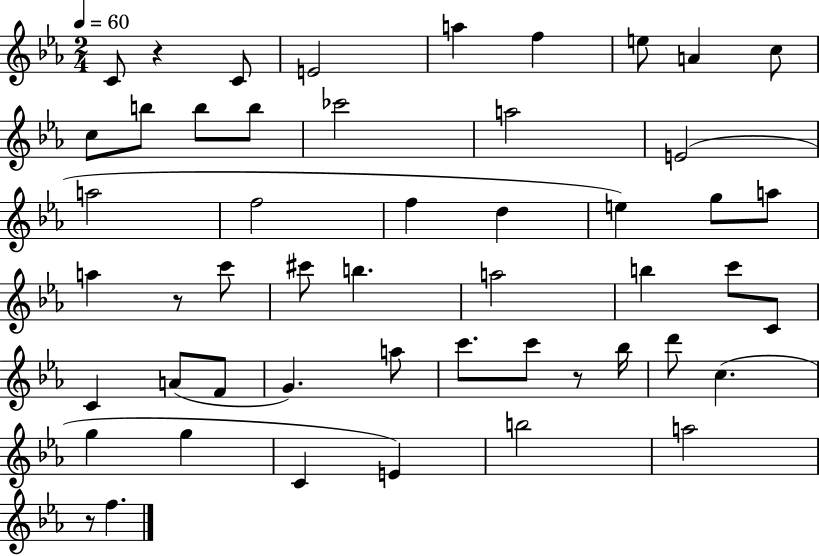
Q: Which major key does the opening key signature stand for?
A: Eb major